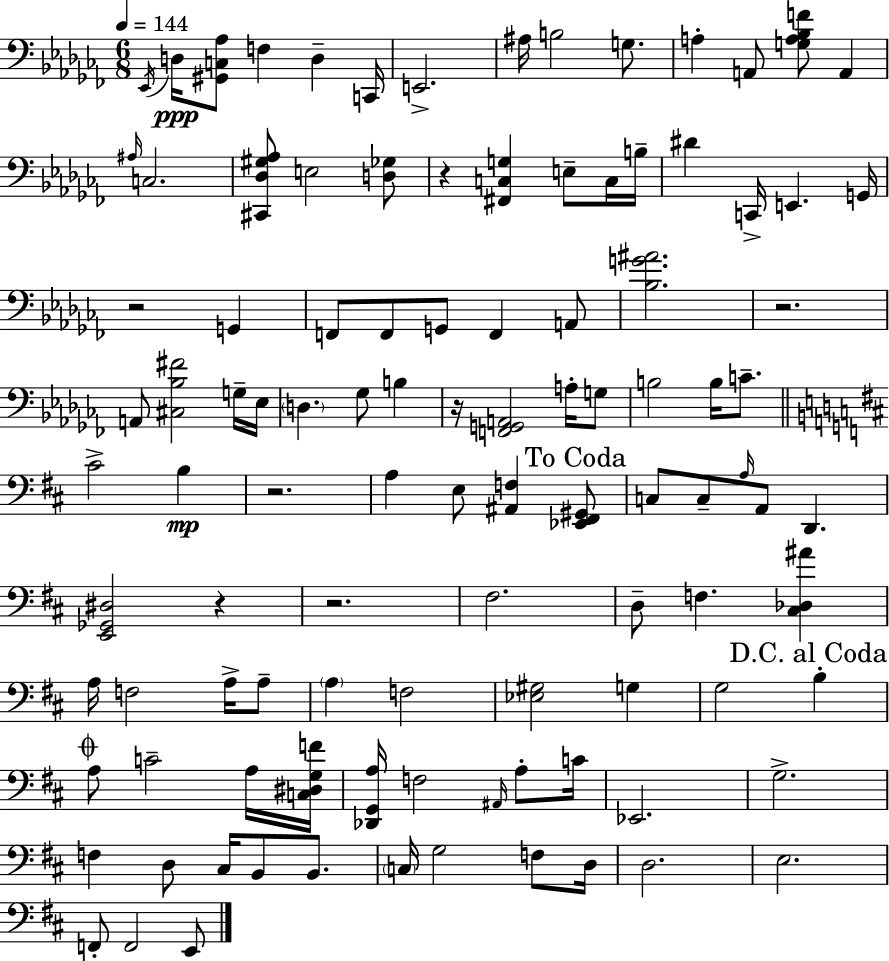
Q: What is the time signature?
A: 6/8